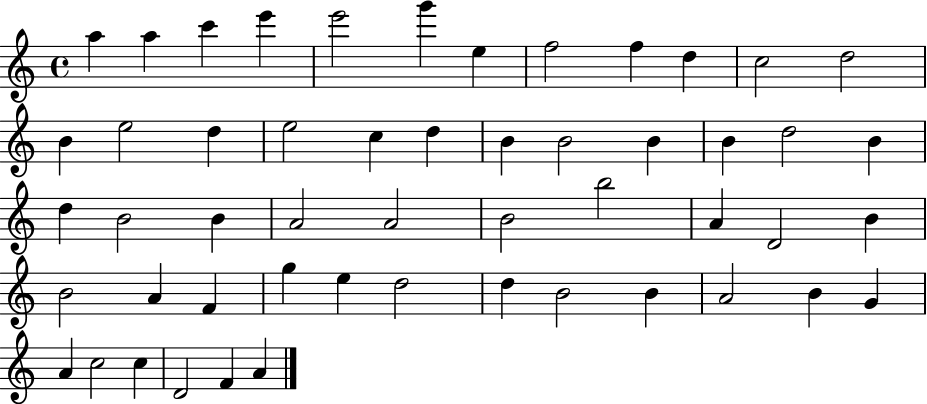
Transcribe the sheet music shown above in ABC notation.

X:1
T:
M:C
L:1/8
K:C
a2 a2 c'2 e'2 | e'4 g'2 e2 | f4 f2 d2 | c4 d4 |
B2 e4 d2 | e4 c2 d2 | B2 B4 B2 | B2 d4 B2 |
d2 B4 B2 | A4 A4 | B4 b4 | A2 D4 B2 |
B4 A2 F2 | g2 e2 d4 | d2 B4 B2 | A4 B2 G2 |
A2 c4 c2 | D4 F2 A2 |]